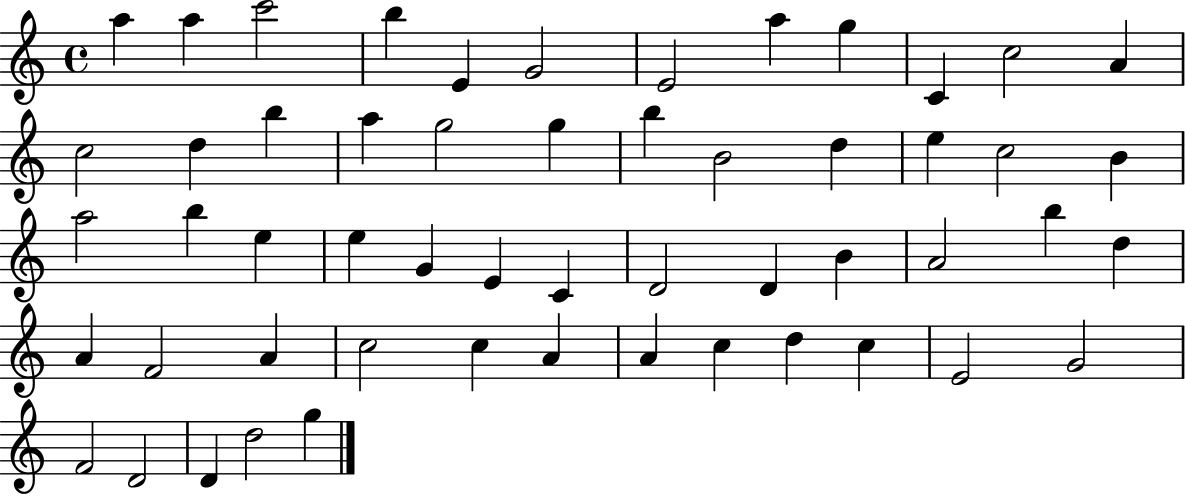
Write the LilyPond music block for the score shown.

{
  \clef treble
  \time 4/4
  \defaultTimeSignature
  \key c \major
  a''4 a''4 c'''2 | b''4 e'4 g'2 | e'2 a''4 g''4 | c'4 c''2 a'4 | \break c''2 d''4 b''4 | a''4 g''2 g''4 | b''4 b'2 d''4 | e''4 c''2 b'4 | \break a''2 b''4 e''4 | e''4 g'4 e'4 c'4 | d'2 d'4 b'4 | a'2 b''4 d''4 | \break a'4 f'2 a'4 | c''2 c''4 a'4 | a'4 c''4 d''4 c''4 | e'2 g'2 | \break f'2 d'2 | d'4 d''2 g''4 | \bar "|."
}